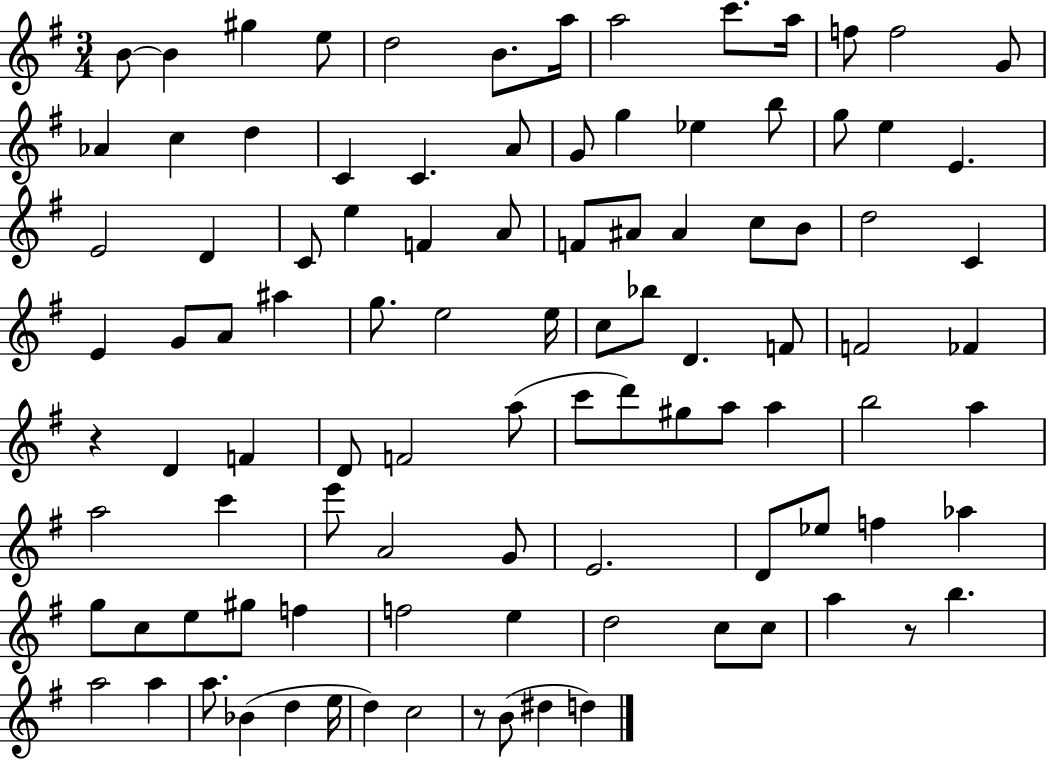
X:1
T:
M:3/4
L:1/8
K:G
B- B2 ^g2 e | d4 B3/2 a/2 | a4 c'3/2 a/2 | =f =f4 G |
_A2 c2 d2 | C2 C3 A | G g2 _e2 b | g e2 E3 |
E4 D2 | C e2 =F2 A | =F ^A ^A2 c B | d4 C2 |
E2 G A ^a2 | g3/2 e4 e/2 | c _b D3 =F | =F4 _F2 |
z2 D2 =F2 | D =F4 (a | c' d') ^g a a2 | b4 a2 |
a4 c'2 | e' A4 G | E6 | D _e =f2 _a2 |
g c e ^g =f2 | =f4 e2 | d4 c c | a2 z b3 |
a4 a2 | a3/2 (_B2 d2 e/2 | d2) c4 | z (B ^d2 =d2) |]